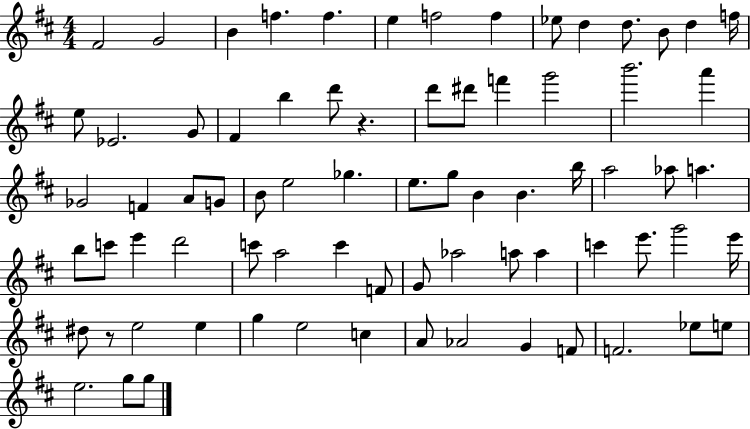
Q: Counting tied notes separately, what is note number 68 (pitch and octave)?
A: F4